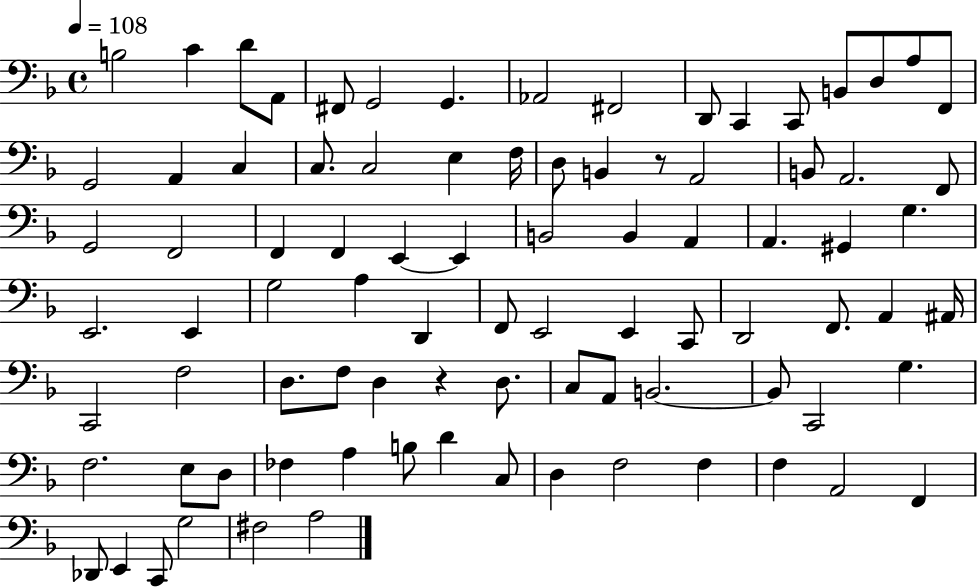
{
  \clef bass
  \time 4/4
  \defaultTimeSignature
  \key f \major
  \tempo 4 = 108
  b2 c'4 d'8 a,8 | fis,8 g,2 g,4. | aes,2 fis,2 | d,8 c,4 c,8 b,8 d8 a8 f,8 | \break g,2 a,4 c4 | c8. c2 e4 f16 | d8 b,4 r8 a,2 | b,8 a,2. f,8 | \break g,2 f,2 | f,4 f,4 e,4~ e,4 | b,2 b,4 a,4 | a,4. gis,4 g4. | \break e,2. e,4 | g2 a4 d,4 | f,8 e,2 e,4 c,8 | d,2 f,8. a,4 ais,16 | \break c,2 f2 | d8. f8 d4 r4 d8. | c8 a,8 b,2.~ | b,8 c,2 g4. | \break f2. e8 d8 | fes4 a4 b8 d'4 c8 | d4 f2 f4 | f4 a,2 f,4 | \break des,8 e,4 c,8 g2 | fis2 a2 | \bar "|."
}